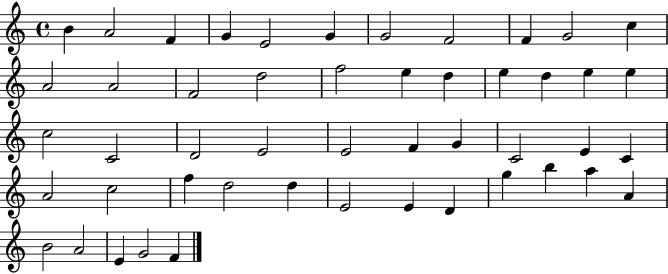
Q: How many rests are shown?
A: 0